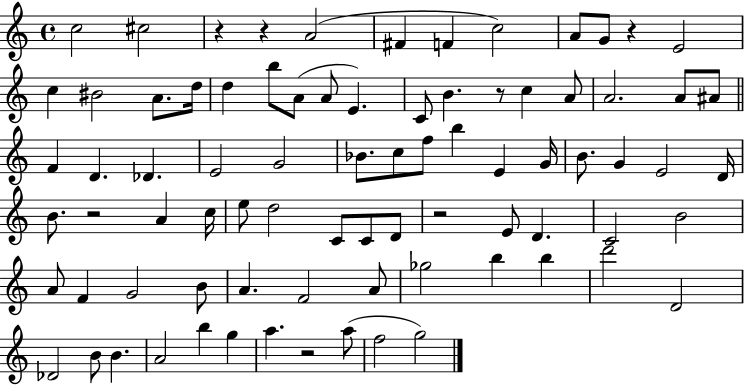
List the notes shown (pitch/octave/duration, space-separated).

C5/h C#5/h R/q R/q A4/h F#4/q F4/q C5/h A4/e G4/e R/q E4/h C5/q B#4/h A4/e. D5/s D5/q B5/e A4/e A4/e E4/q. C4/e B4/q. R/e C5/q A4/e A4/h. A4/e A#4/e F4/q D4/q. Db4/q. E4/h G4/h Bb4/e. C5/e F5/e B5/q E4/q G4/s B4/e. G4/q E4/h D4/s B4/e. R/h A4/q C5/s E5/e D5/h C4/e C4/e D4/e R/h E4/e D4/q. C4/h B4/h A4/e F4/q G4/h B4/e A4/q. F4/h A4/e Gb5/h B5/q B5/q D6/h D4/h Db4/h B4/e B4/q. A4/h B5/q G5/q A5/q. R/h A5/e F5/h G5/h